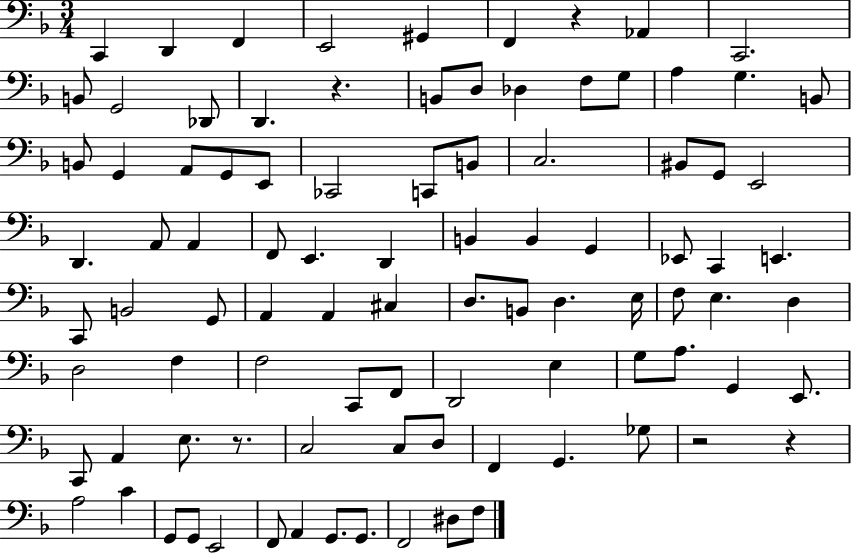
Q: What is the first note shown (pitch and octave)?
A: C2